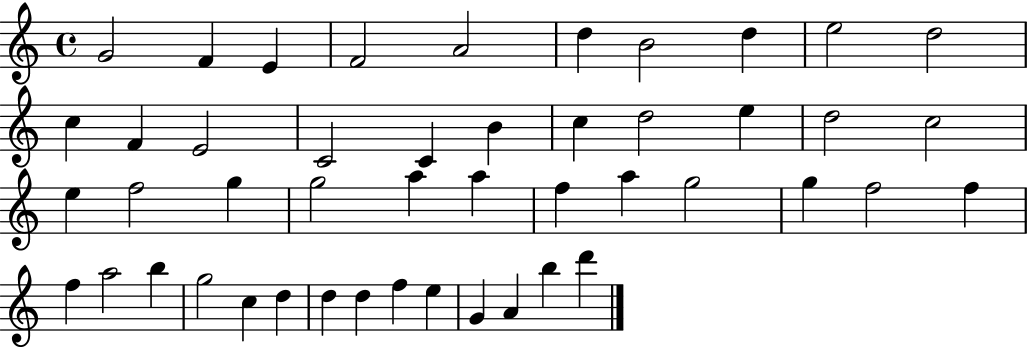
{
  \clef treble
  \time 4/4
  \defaultTimeSignature
  \key c \major
  g'2 f'4 e'4 | f'2 a'2 | d''4 b'2 d''4 | e''2 d''2 | \break c''4 f'4 e'2 | c'2 c'4 b'4 | c''4 d''2 e''4 | d''2 c''2 | \break e''4 f''2 g''4 | g''2 a''4 a''4 | f''4 a''4 g''2 | g''4 f''2 f''4 | \break f''4 a''2 b''4 | g''2 c''4 d''4 | d''4 d''4 f''4 e''4 | g'4 a'4 b''4 d'''4 | \break \bar "|."
}